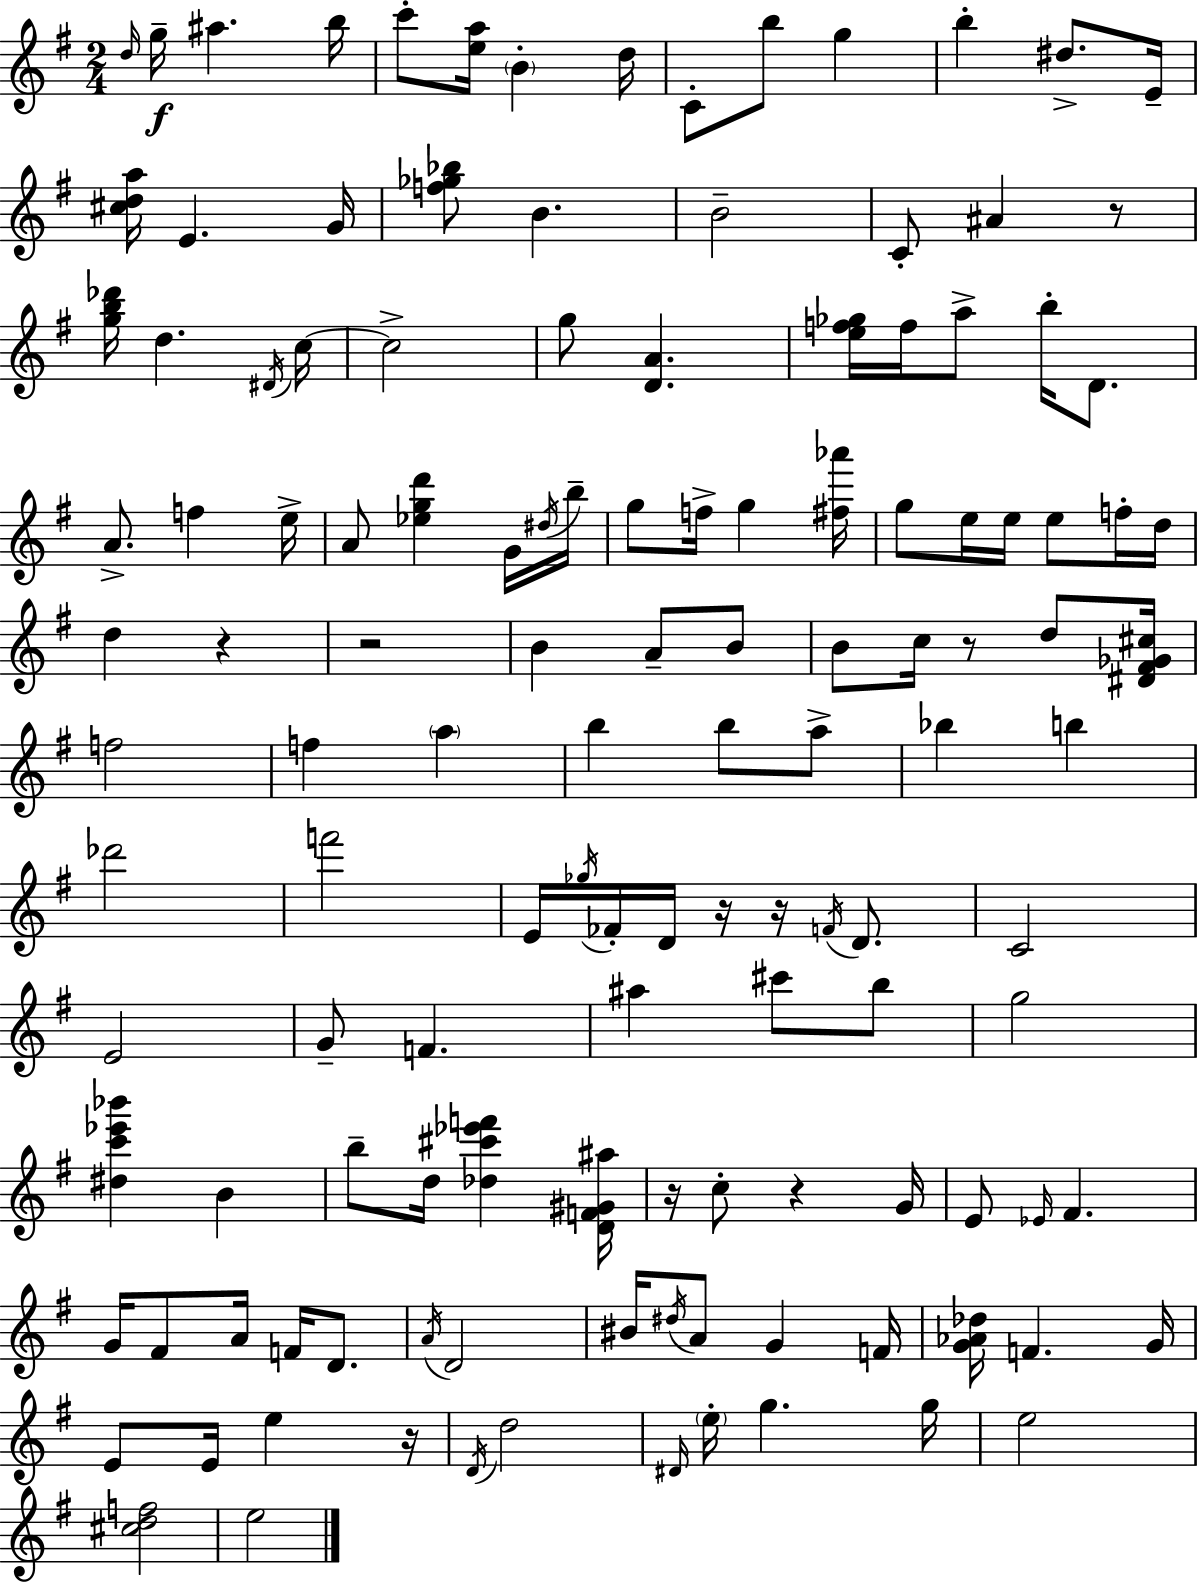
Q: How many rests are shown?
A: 9